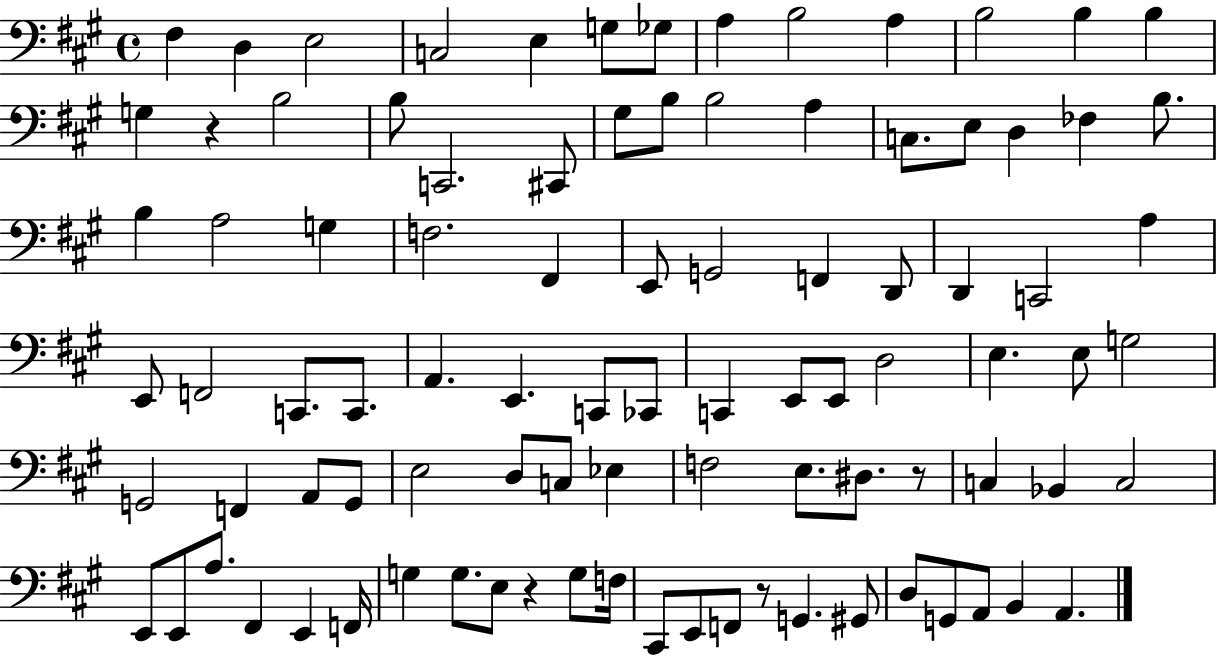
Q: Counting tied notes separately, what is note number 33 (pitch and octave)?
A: E2